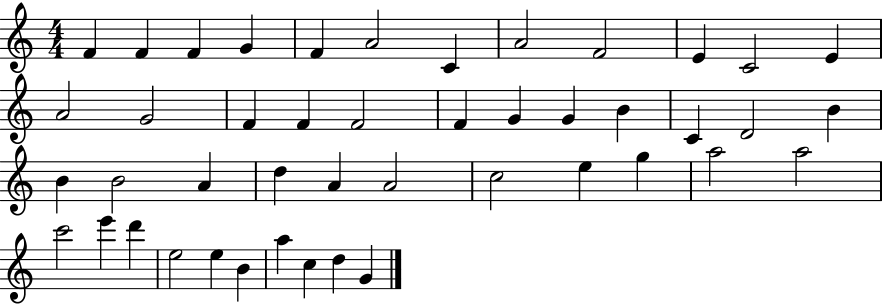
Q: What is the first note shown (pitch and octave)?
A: F4